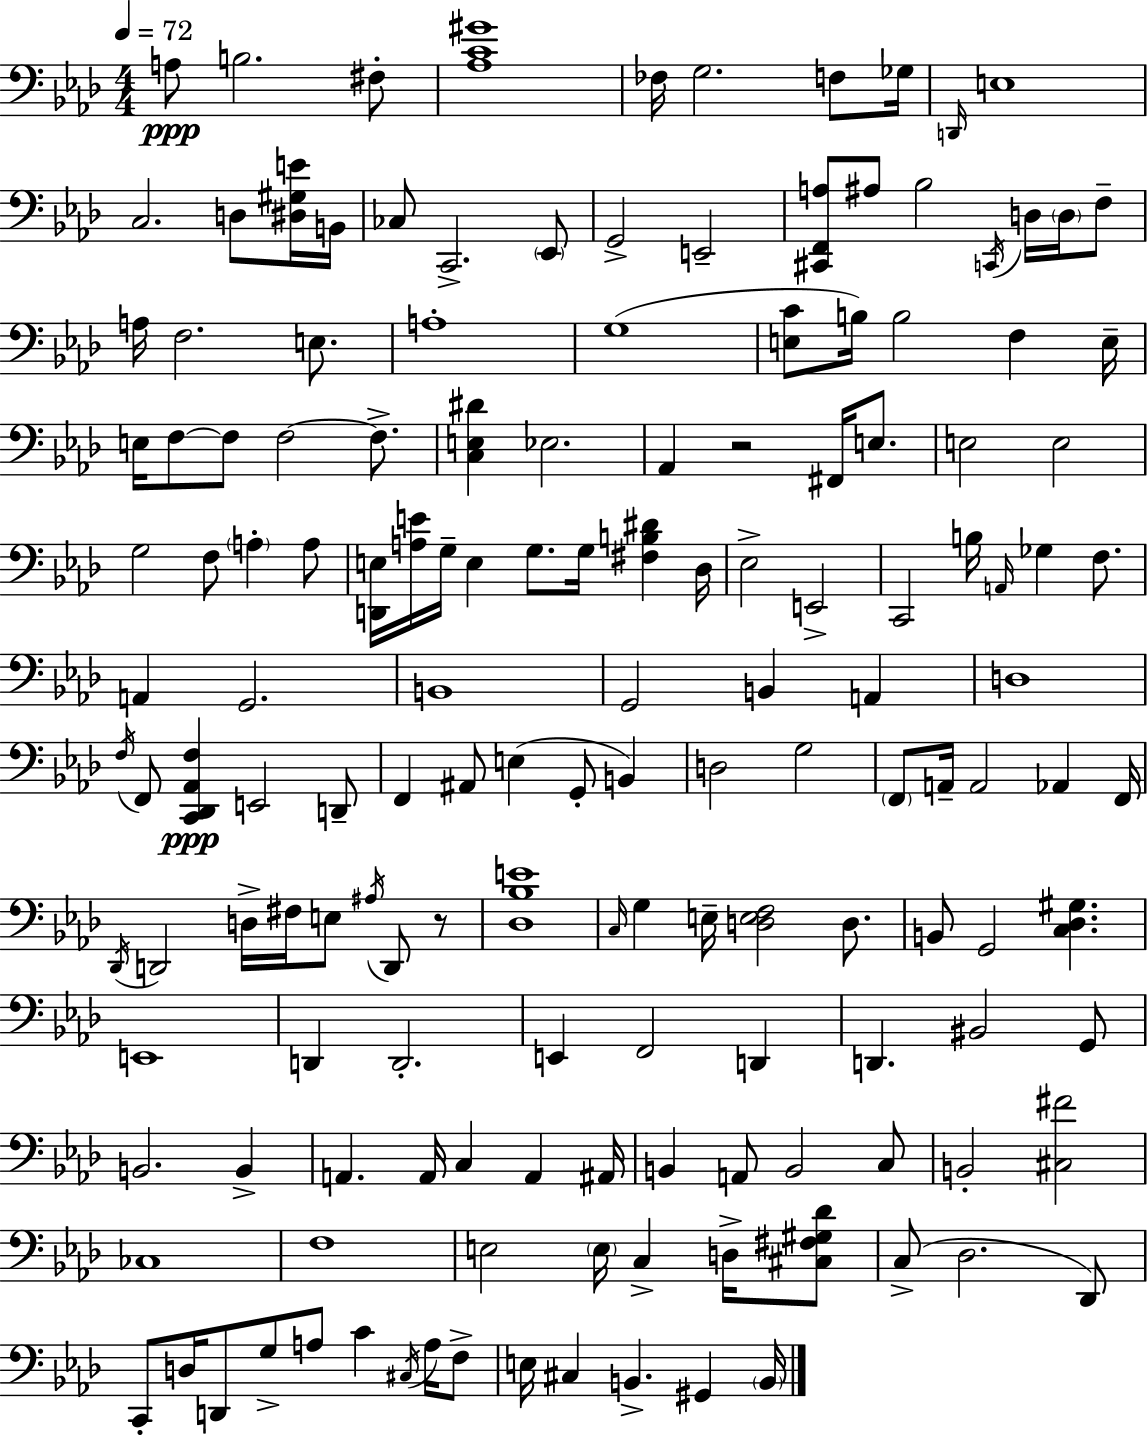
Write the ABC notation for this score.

X:1
T:
M:4/4
L:1/8
Q:1/4=72
K:Fm clef=bass
!ppp!=A, =B,6 .^F, | [A,C^G]8 | _F,/2 G,6 =F, _G,/2 | {=D,,/2} =E,8 |
C,6 =D, [^D,^G,=E]/2 =B,,/2 | _C, !accent!=C,,6 E,, | !accent!G,,4 !tenuto!=E,,4 | [^C,,F,,=A,] ^A, B,4 {/=C,,/2} =D,/2 =D,/2 !tenuto!F, |
=A,/2 F,6 =E,3/2 | .=A,8 | (G,8 | [=E,C] =B,/2) =B,4 F,2 !tenuto!=E,/2 |
=E,/2 F,- F, F,4- !accent!F,3/2 | [C,=E,^D]2 _E,6 | A,,2 z4 ^F,,/2 =E,3/2 | =E,4 =E,4 |
G,4 F, .=A,2 =A, | [=D,,=E,]/2 [=A,=E]/2 !tenuto!G,/2 =E,2 G,3/2 G,/2 [^F,=B,^D]2 _D,/2 | !accent!E,4 !accent!=E,,4 | C,,4 =B,/2 {=A,,/2} _G,2 F,3/2 |
=A,,2 G,,6 | =B,,8 | G,,4 =B,,2 =A,,2 | =D,8 |
{/F,/2} F,, !ppp![C,,D,,A,,F,]2 =E,,4 !tenuto!=D,, | F,,2 ^A,, (=E,2 .G,, =B,,2) | =D,4 G,4 | F,, !tenuto!=A,,/2 =A,,4 _A,,2 F,,/2 |
{/D,,/2} =D,,4 !accent!=D,/2 ^F,/2 =E, {/^A,/2} =D,, z | [D,B,=E]8 | {C,/2} G,2 !tenuto!=E,/2 [=D,=E,F,]4 =D,3/2 | =B,, G,,4 [C,D,^G,]3 |
=E,,8 | =D,,2 .=D,,6 | =E,,2 F,,4 =D,,2 | =D,,3 ^B,,4 G,, |
=B,,6 !accent!=B,,2 | =A,,3 =A,,/2 C,2 =A,,2 ^A,,/2 | =B,,2 =A,, =B,,4 C, | .=B,,4 [^C,^F]4 |
_C,8 | F,8 | =E,4 =E,/2 !accent!C,2 !accent!=D,/2 [^C,^F,^G,_D] | (!accent!C, D,6 D,,) |
.C,, =D,/2 =D,, !accent!G, =A, C2 {/^C,/2} =A,/2 !accent!F, | =E,/2 ^C,2 !accent!=B,,3 ^G,,2 =B,,/2 |]